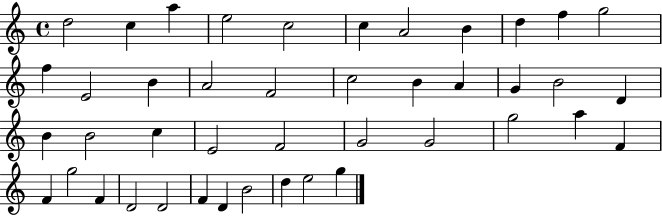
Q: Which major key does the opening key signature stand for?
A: C major